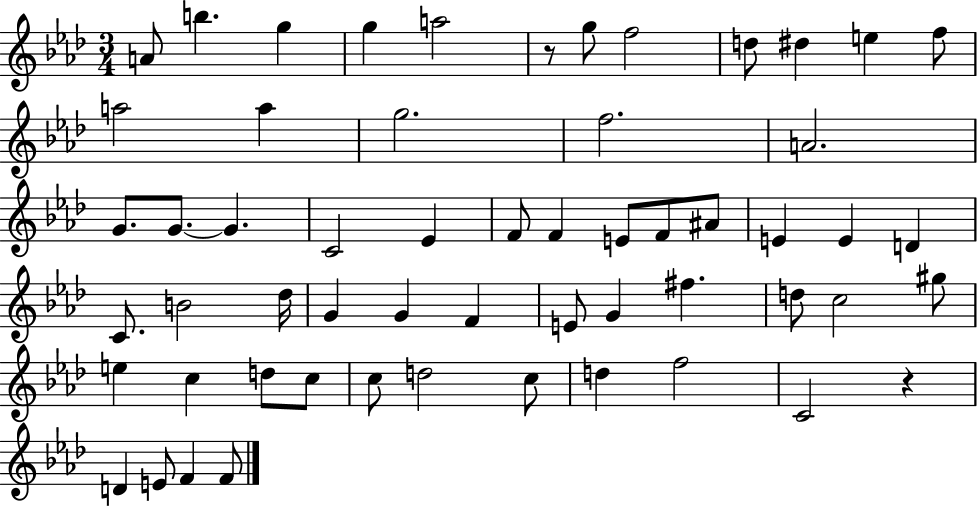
X:1
T:
M:3/4
L:1/8
K:Ab
=A =b3 g2 | g2 =a4 | z g f4 | =d ^d2 =e2 f |
=a4 =a2 | g6 | f6 | =A6 |
G3/2 G3/2- G3 | C4 E2 | F F2 =E F ^A | =E2 =E2 =D2 |
C3/2 =B4 d/2 | G2 G2 F2 | =E G2 ^f3 | =d c4 ^g |
=e2 c2 =d c | c =d4 c | =d2 f4 | C4 z2 |
=D2 =E F2 F |]